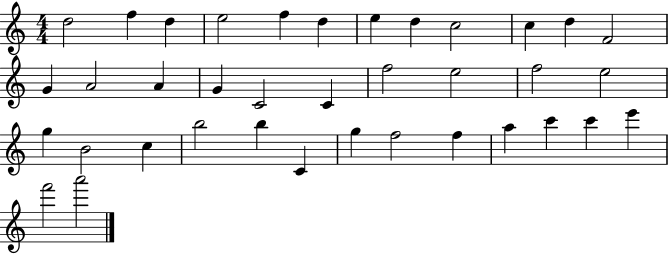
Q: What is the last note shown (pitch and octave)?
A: A6